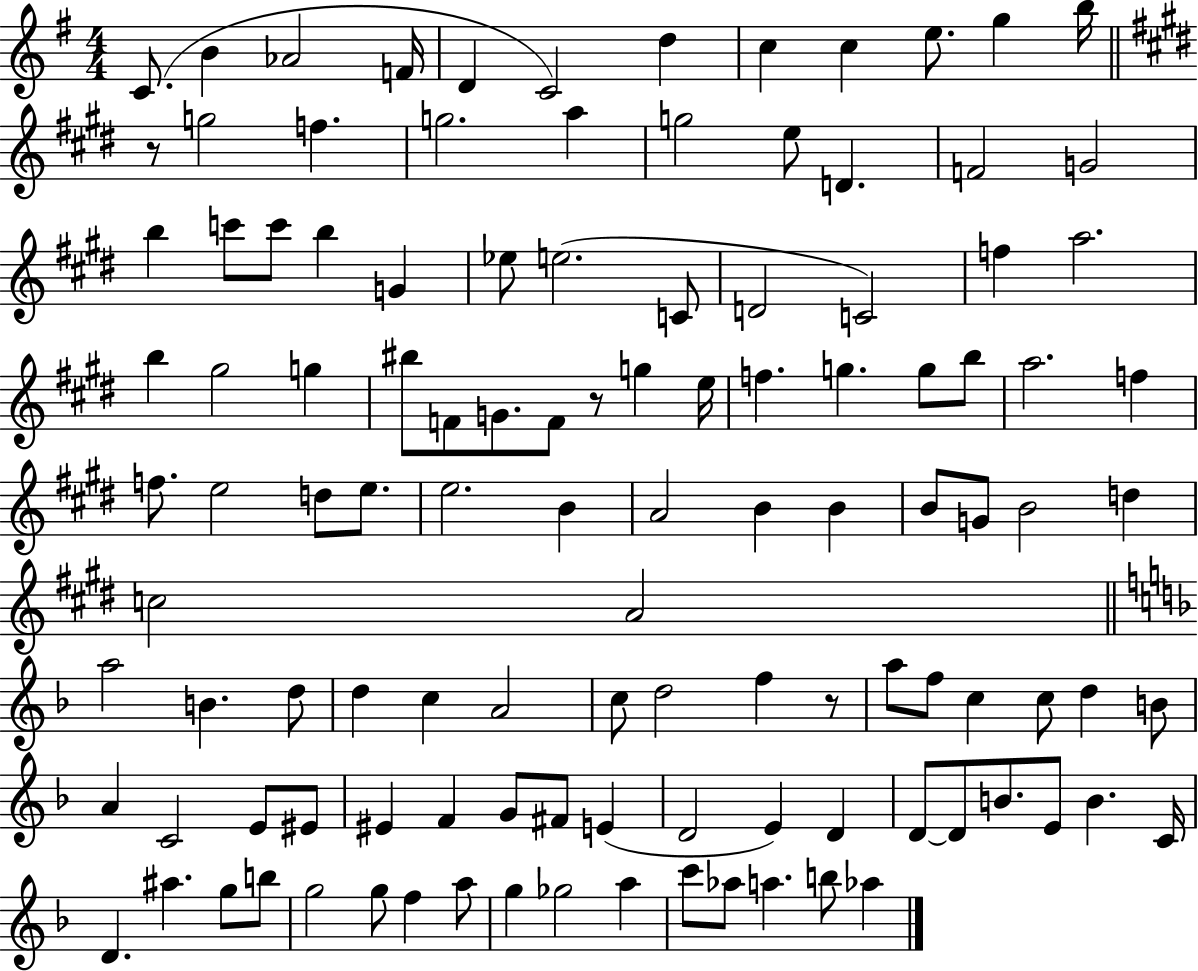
{
  \clef treble
  \numericTimeSignature
  \time 4/4
  \key g \major
  c'8.( b'4 aes'2 f'16 | d'4 c'2) d''4 | c''4 c''4 e''8. g''4 b''16 | \bar "||" \break \key e \major r8 g''2 f''4. | g''2. a''4 | g''2 e''8 d'4. | f'2 g'2 | \break b''4 c'''8 c'''8 b''4 g'4 | ees''8 e''2.( c'8 | d'2 c'2) | f''4 a''2. | \break b''4 gis''2 g''4 | bis''8 f'8 g'8. f'8 r8 g''4 e''16 | f''4. g''4. g''8 b''8 | a''2. f''4 | \break f''8. e''2 d''8 e''8. | e''2. b'4 | a'2 b'4 b'4 | b'8 g'8 b'2 d''4 | \break c''2 a'2 | \bar "||" \break \key f \major a''2 b'4. d''8 | d''4 c''4 a'2 | c''8 d''2 f''4 r8 | a''8 f''8 c''4 c''8 d''4 b'8 | \break a'4 c'2 e'8 eis'8 | eis'4 f'4 g'8 fis'8 e'4( | d'2 e'4) d'4 | d'8~ d'8 b'8. e'8 b'4. c'16 | \break d'4. ais''4. g''8 b''8 | g''2 g''8 f''4 a''8 | g''4 ges''2 a''4 | c'''8 aes''8 a''4. b''8 aes''4 | \break \bar "|."
}